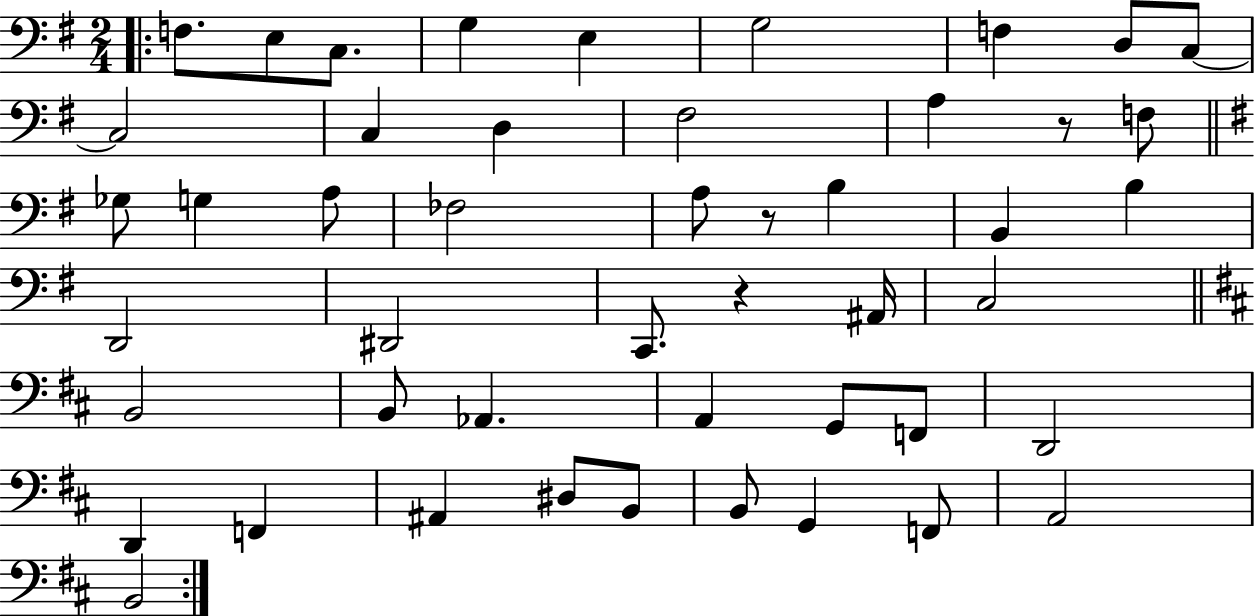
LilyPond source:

{
  \clef bass
  \numericTimeSignature
  \time 2/4
  \key g \major
  \repeat volta 2 { \bar ".|:" f8. e8 c8. | g4 e4 | g2 | f4 d8 c8~ | \break c2 | c4 d4 | fis2 | a4 r8 f8 | \break \bar "||" \break \key g \major ges8 g4 a8 | fes2 | a8 r8 b4 | b,4 b4 | \break d,2 | dis,2 | c,8. r4 ais,16 | c2 | \break \bar "||" \break \key b \minor b,2 | b,8 aes,4. | a,4 g,8 f,8 | d,2 | \break d,4 f,4 | ais,4 dis8 b,8 | b,8 g,4 f,8 | a,2 | \break b,2 | }
}